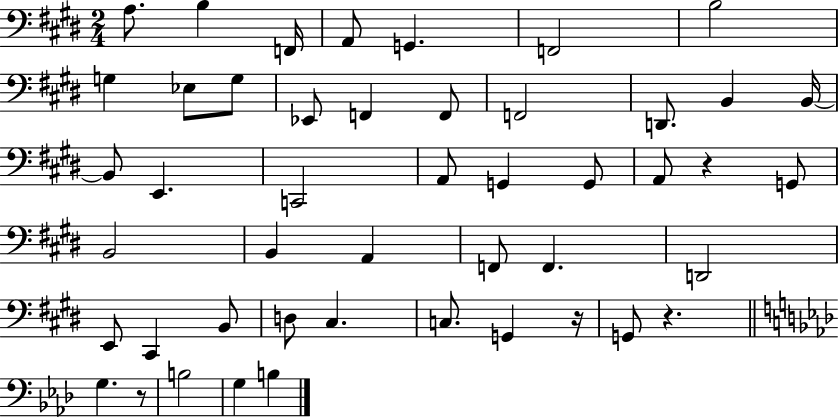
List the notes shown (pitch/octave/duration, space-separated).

A3/e. B3/q F2/s A2/e G2/q. F2/h B3/h G3/q Eb3/e G3/e Eb2/e F2/q F2/e F2/h D2/e. B2/q B2/s B2/e E2/q. C2/h A2/e G2/q G2/e A2/e R/q G2/e B2/h B2/q A2/q F2/e F2/q. D2/h E2/e C#2/q B2/e D3/e C#3/q. C3/e. G2/q R/s G2/e R/q. G3/q. R/e B3/h G3/q B3/q